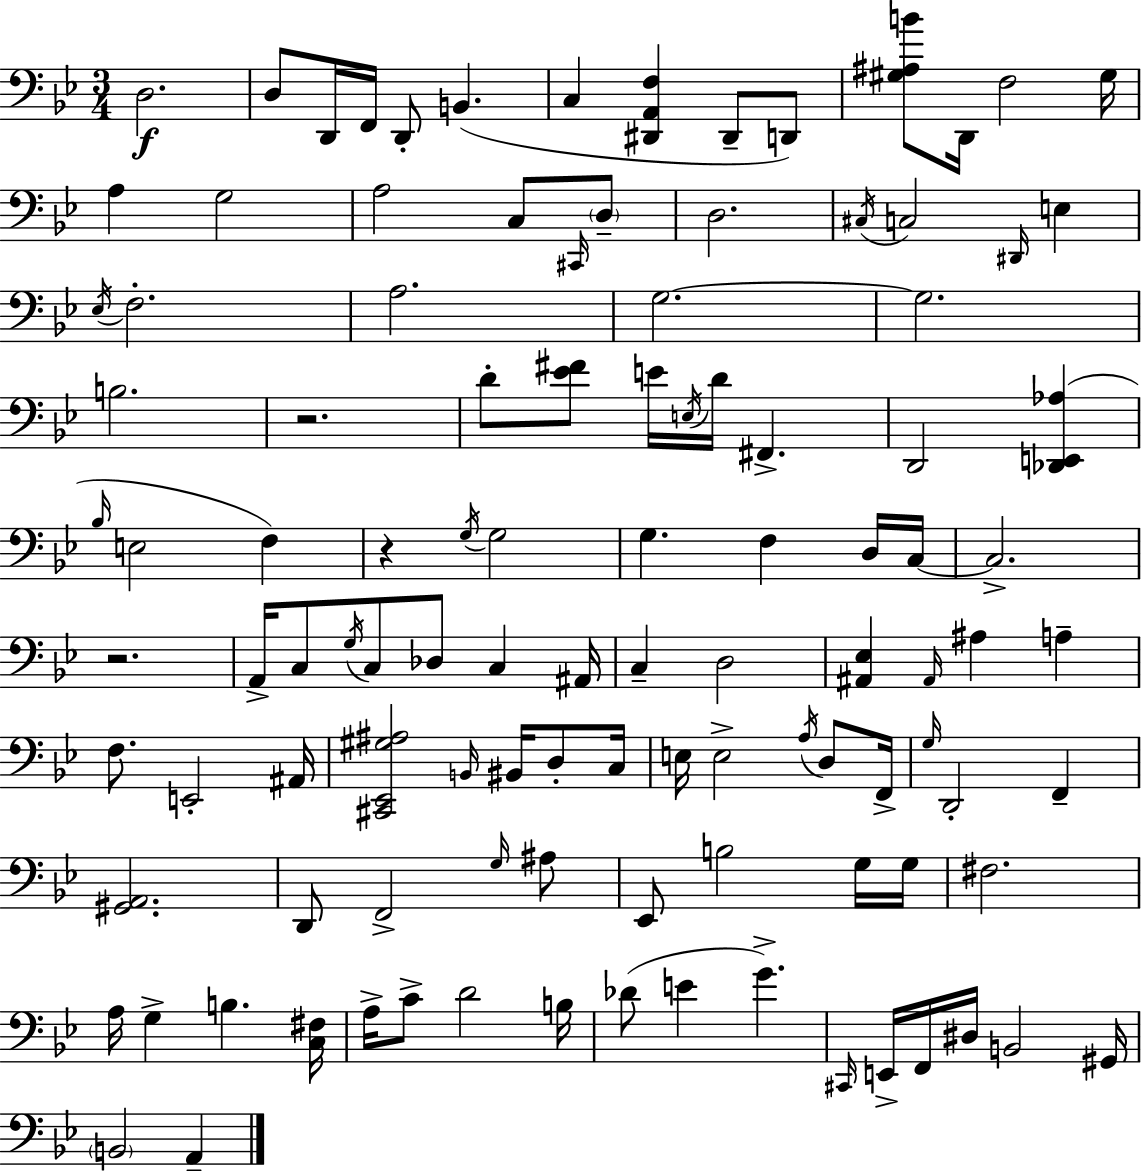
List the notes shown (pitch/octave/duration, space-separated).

D3/h. D3/e D2/s F2/s D2/e B2/q. C3/q [D#2,A2,F3]/q D#2/e D2/e [G#3,A#3,B4]/e D2/s F3/h G#3/s A3/q G3/h A3/h C3/e {C#2/s} D3/e D3/h. {C#3/s} C3/h {D#2/s} E3/q {Eb3/s} F3/h. A3/h. G3/h. G3/h. B3/h. R/h. D4/e [Eb4,F#4]/e E4/s {E3/s} D4/s F#2/q. D2/h [Db2,E2,Ab3]/q {Bb3/s} E3/h F3/q R/q {G3/s} G3/h G3/q. F3/q D3/s C3/s C3/h. R/h. A2/s C3/e {G3/s} C3/e Db3/e C3/q A#2/s C3/q D3/h [A#2,Eb3]/q {A#2/s} A#3/q A3/q F3/e. E2/h A#2/s [C#2,Eb2,G#3,A#3]/h {B2/s} B#2/s D3/e C3/s E3/s E3/h {A3/s} D3/e F2/s {G3/s} D2/h F2/q [G#2,A2]/h. D2/e F2/h {G3/s} A#3/e Eb2/e B3/h G3/s G3/s F#3/h. A3/s G3/q B3/q. [C3,F#3]/s A3/s C4/e D4/h B3/s Db4/e E4/q G4/q. {C#2/s} E2/s F2/s D#3/s B2/h G#2/s B2/h A2/q